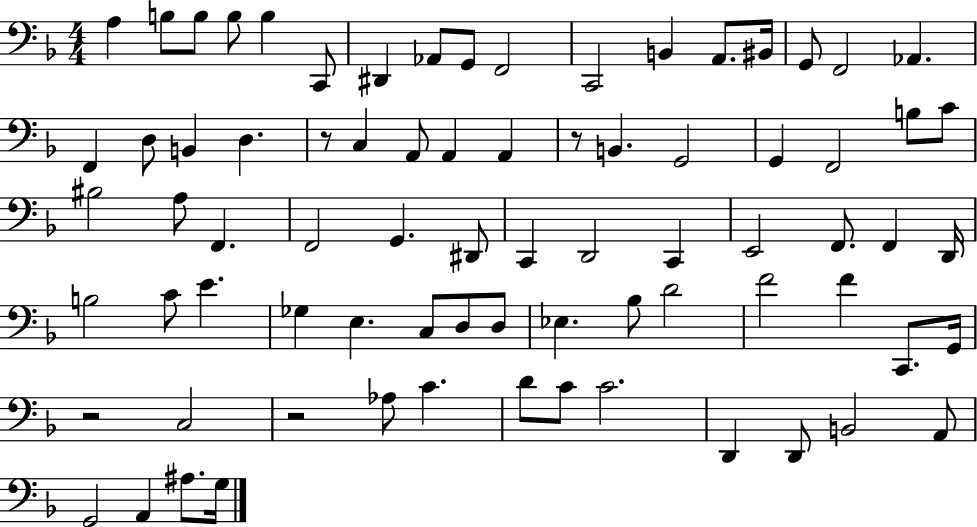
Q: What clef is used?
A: bass